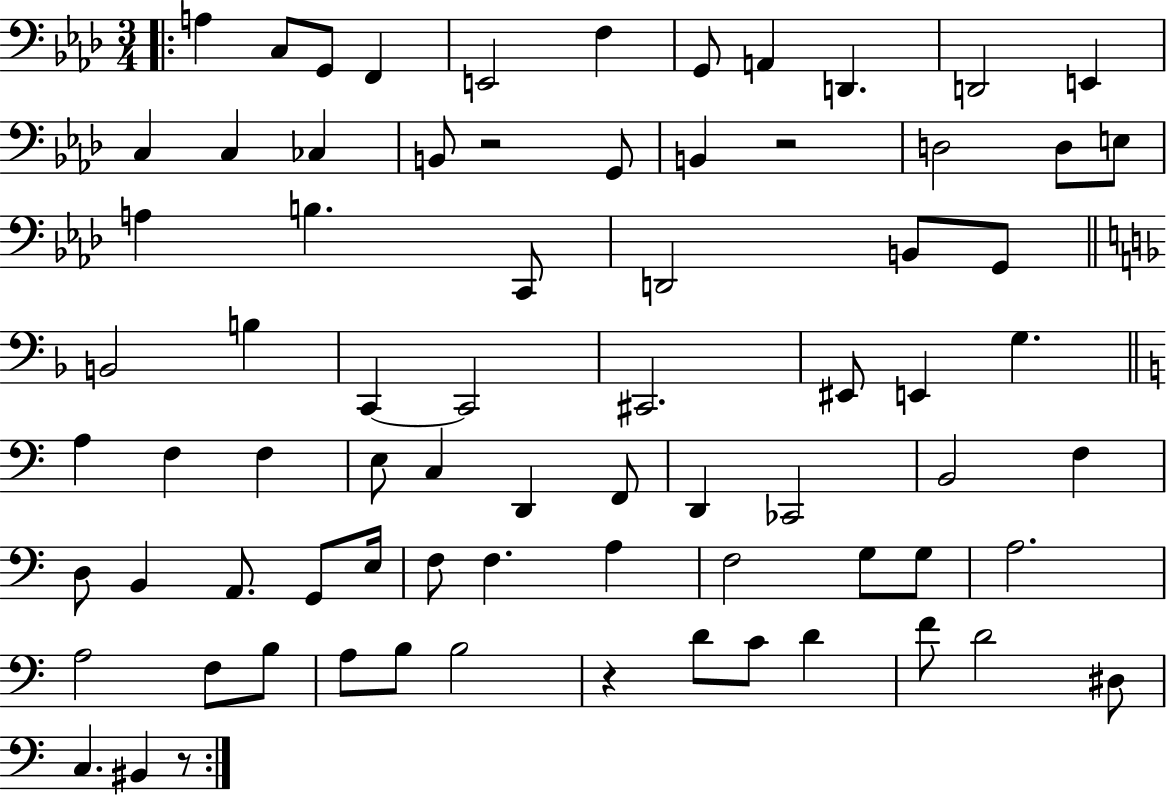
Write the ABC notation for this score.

X:1
T:
M:3/4
L:1/8
K:Ab clef=bass
|: =A,2 C, G,, F,,2 | =E,,4 F,2 | G,, =A,,2 =D,,3 | =D,,4 =E,,2 |
C,2 C,2 _C,2 | =B,, z4 G,, | =B,,2 z4 | =D,4 =D, =E, |
=A,2 =B,3 C,, | =D,,4 =B,, G,, ||
K:Dm clef=bass
=B,,4 =B,2 | C,,2- C,,4 | ^C,,6 | ^E,, =E,,2 G,3 ||
K:Am clef=bass
A,2 F,2 F,2 | E, C,2 D,,2 F,, | D,,2 _C,,4 | B,,4 F,2 |
D, B,,2 A,,3/2 G,, E,/2 | F, F,3 A,2 | F,4 G, G, | A,6 |
A,4 F, B, | A, B, B,4 | z2 D C D2 | F D4 ^D, |
C,3 ^B,,2 z :|